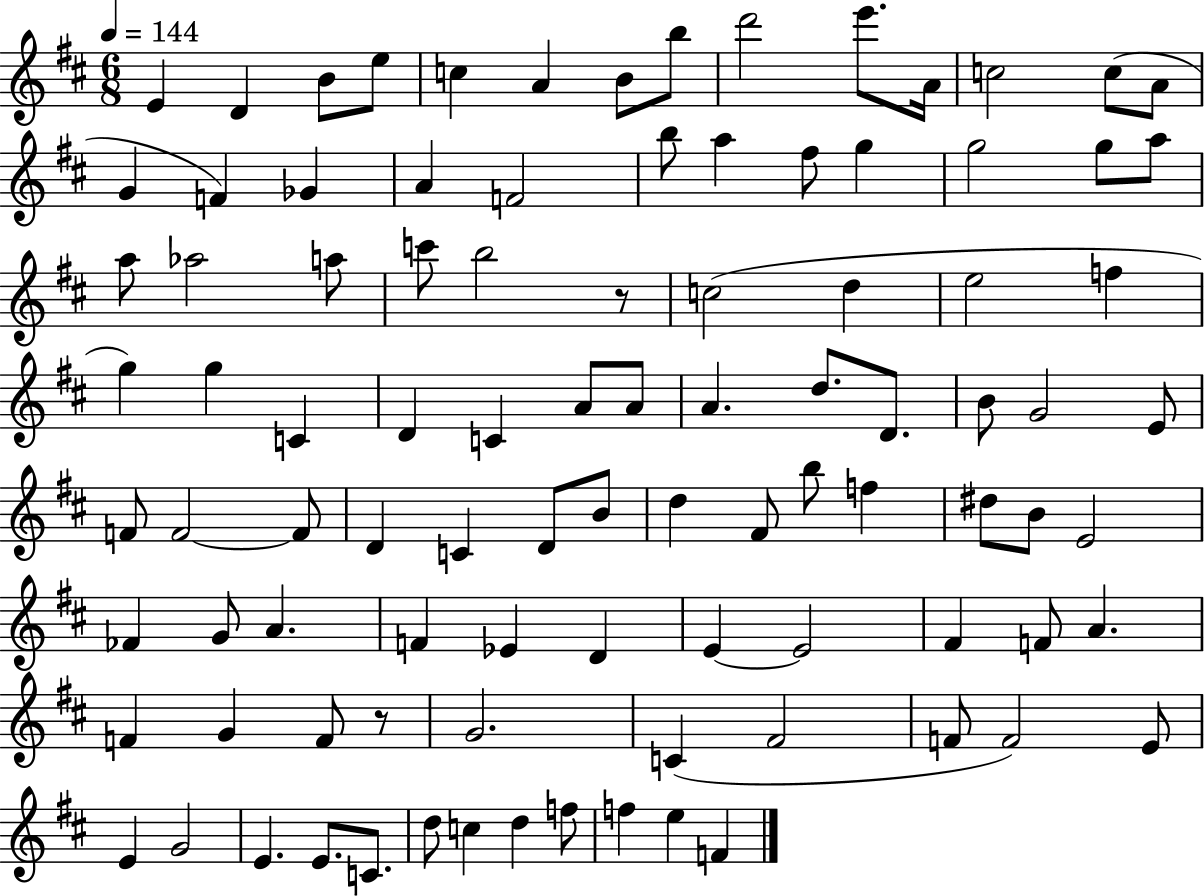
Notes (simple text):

E4/q D4/q B4/e E5/e C5/q A4/q B4/e B5/e D6/h E6/e. A4/s C5/h C5/e A4/e G4/q F4/q Gb4/q A4/q F4/h B5/e A5/q F#5/e G5/q G5/h G5/e A5/e A5/e Ab5/h A5/e C6/e B5/h R/e C5/h D5/q E5/h F5/q G5/q G5/q C4/q D4/q C4/q A4/e A4/e A4/q. D5/e. D4/e. B4/e G4/h E4/e F4/e F4/h F4/e D4/q C4/q D4/e B4/e D5/q F#4/e B5/e F5/q D#5/e B4/e E4/h Fb4/q G4/e A4/q. F4/q Eb4/q D4/q E4/q E4/h F#4/q F4/e A4/q. F4/q G4/q F4/e R/e G4/h. C4/q F#4/h F4/e F4/h E4/e E4/q G4/h E4/q. E4/e. C4/e. D5/e C5/q D5/q F5/e F5/q E5/q F4/q